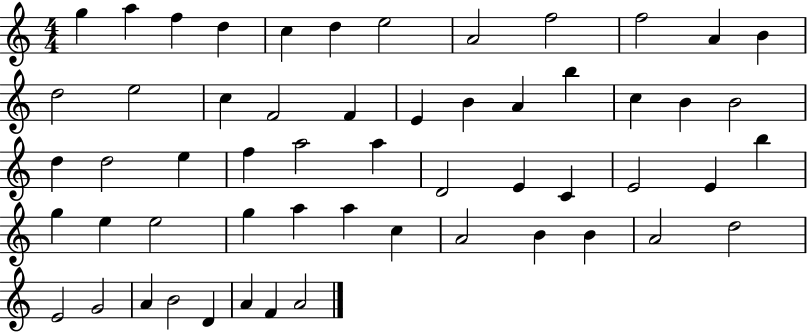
G5/q A5/q F5/q D5/q C5/q D5/q E5/h A4/h F5/h F5/h A4/q B4/q D5/h E5/h C5/q F4/h F4/q E4/q B4/q A4/q B5/q C5/q B4/q B4/h D5/q D5/h E5/q F5/q A5/h A5/q D4/h E4/q C4/q E4/h E4/q B5/q G5/q E5/q E5/h G5/q A5/q A5/q C5/q A4/h B4/q B4/q A4/h D5/h E4/h G4/h A4/q B4/h D4/q A4/q F4/q A4/h